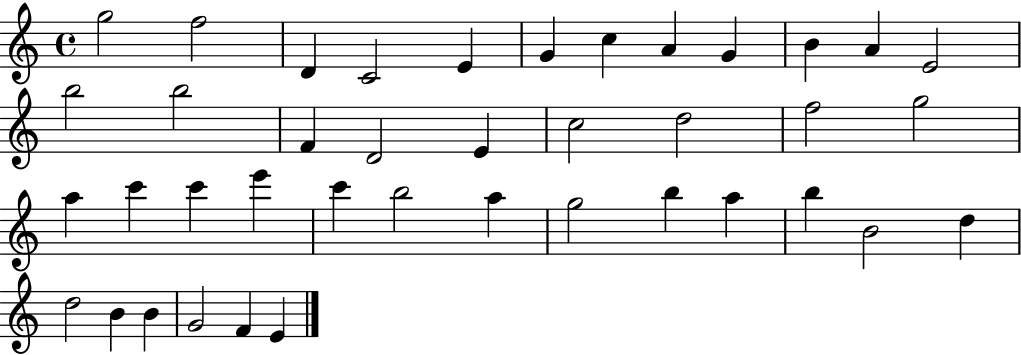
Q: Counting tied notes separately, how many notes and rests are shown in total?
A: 40